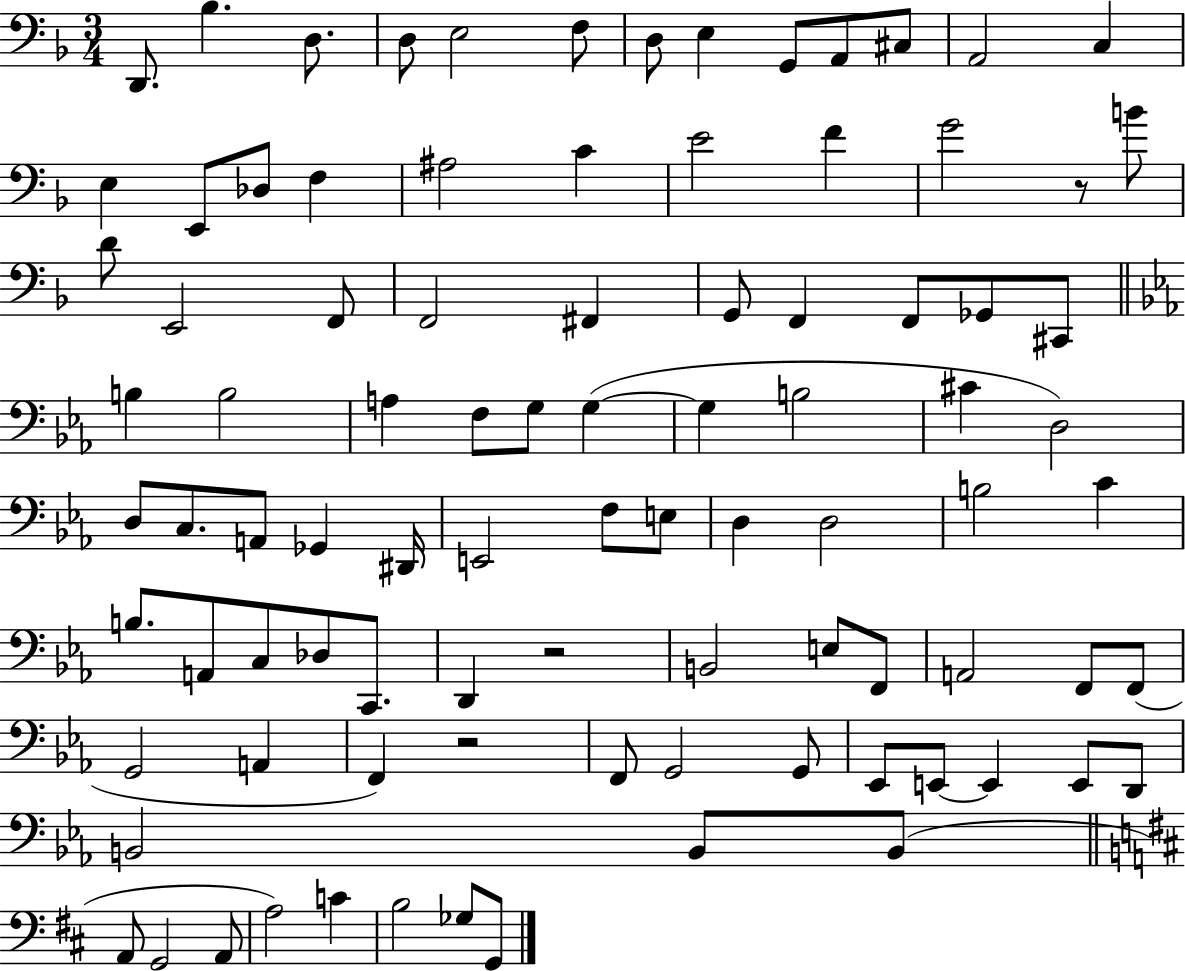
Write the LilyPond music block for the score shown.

{
  \clef bass
  \numericTimeSignature
  \time 3/4
  \key f \major
  d,8. bes4. d8. | d8 e2 f8 | d8 e4 g,8 a,8 cis8 | a,2 c4 | \break e4 e,8 des8 f4 | ais2 c'4 | e'2 f'4 | g'2 r8 b'8 | \break d'8 e,2 f,8 | f,2 fis,4 | g,8 f,4 f,8 ges,8 cis,8 | \bar "||" \break \key ees \major b4 b2 | a4 f8 g8 g4~( | g4 b2 | cis'4 d2) | \break d8 c8. a,8 ges,4 dis,16 | e,2 f8 e8 | d4 d2 | b2 c'4 | \break b8. a,8 c8 des8 c,8. | d,4 r2 | b,2 e8 f,8 | a,2 f,8 f,8( | \break g,2 a,4 | f,4) r2 | f,8 g,2 g,8 | ees,8 e,8~ e,4 e,8 d,8 | \break b,2 b,8 b,8( | \bar "||" \break \key d \major a,8 g,2 a,8 | a2) c'4 | b2 ges8 g,8 | \bar "|."
}